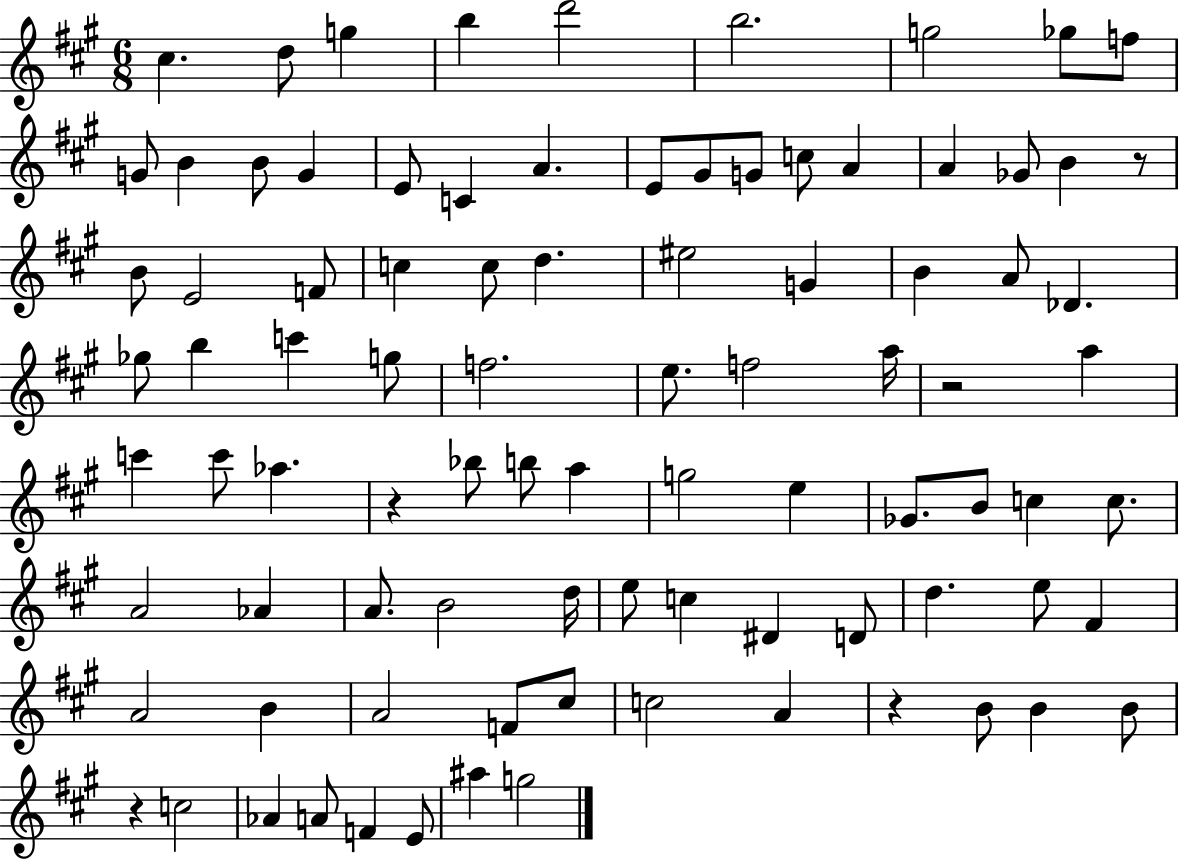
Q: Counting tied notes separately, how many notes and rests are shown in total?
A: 90